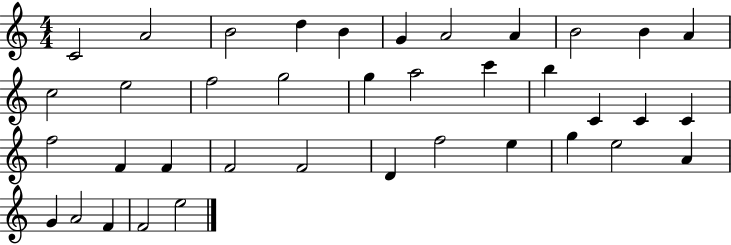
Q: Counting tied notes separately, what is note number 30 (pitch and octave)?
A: E5